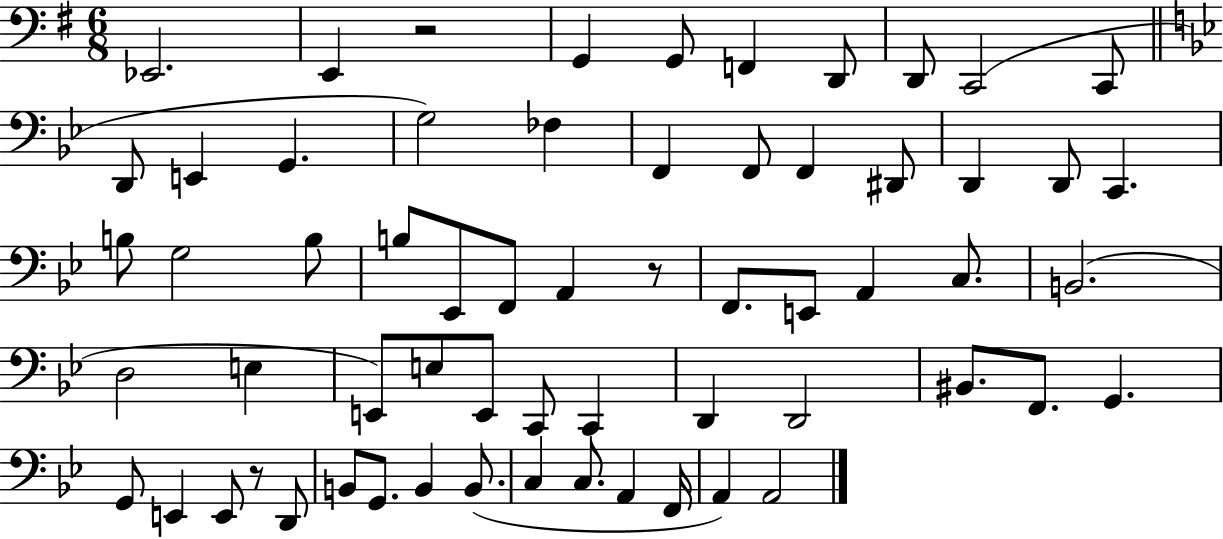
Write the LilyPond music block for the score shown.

{
  \clef bass
  \numericTimeSignature
  \time 6/8
  \key g \major
  ees,2. | e,4 r2 | g,4 g,8 f,4 d,8 | d,8 c,2( c,8 | \break \bar "||" \break \key g \minor d,8 e,4 g,4. | g2) fes4 | f,4 f,8 f,4 dis,8 | d,4 d,8 c,4. | \break b8 g2 b8 | b8 ees,8 f,8 a,4 r8 | f,8. e,8 a,4 c8. | b,2.( | \break d2 e4 | e,8) e8 e,8 c,8 c,4 | d,4 d,2 | bis,8. f,8. g,4. | \break g,8 e,4 e,8 r8 d,8 | b,8 g,8. b,4 b,8.( | c4 c8. a,4 f,16 | a,4) a,2 | \break \bar "|."
}